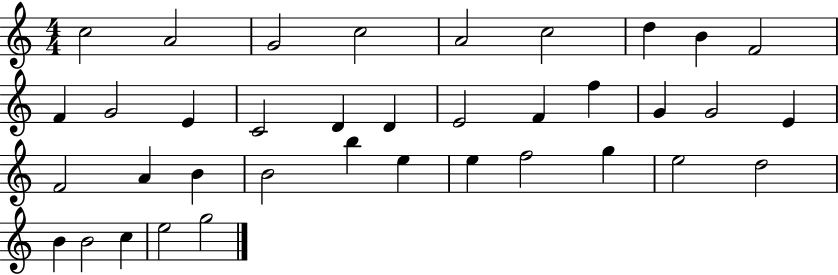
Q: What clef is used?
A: treble